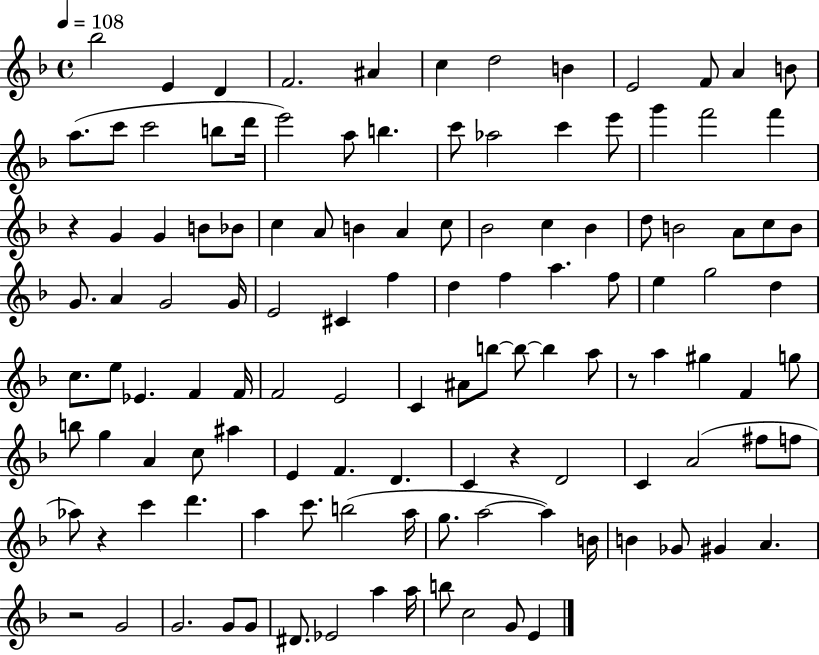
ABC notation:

X:1
T:
M:C
L:1/8
Q:1/4=108
K:F
b4 E2 D2 | F6 ^A2 | c2 d4 =B2 | E4 F A2 =B |
(a3/2 c' c'4 =b d'/2 | e'4) a =b3 | c' _a4 c'2 e' | g'2 f'4 f'2 |
z2 G2 G2 =B _B | c2 A =B2 A2 c | B4 c2 B2 | d =B4 A c =B |
G3/2 A2 G4 G/2 | E4 ^C2 f2 | d2 f2 a3 f | e2 g4 d2 |
c3/2 e _E3 F2 F/2 | F4 E4 | C2 ^A =b- =b- =b2 =a | z a2 ^g2 F2 =g |
=b g2 A2 c ^a2 | E2 F3 D3 | C2 z2 D4 | C2 (A4 ^f =f |
_a) z2 c'2 d'3 | a2 c'3/2 (=b4 a/2 | g3/2 a4- a2) =B/2 | =B2 _G ^G2 A3 |
z4 G4 | G6 G G | ^D3/2 _E4 a2 a/2 | =b c4 G E2 |]